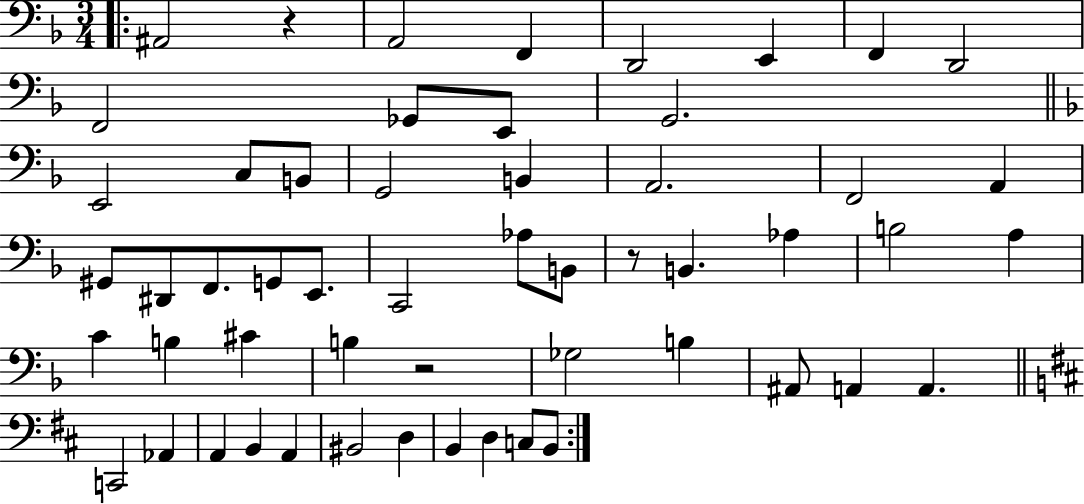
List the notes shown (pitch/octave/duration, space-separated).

A#2/h R/q A2/h F2/q D2/h E2/q F2/q D2/h F2/h Gb2/e E2/e G2/h. E2/h C3/e B2/e G2/h B2/q A2/h. F2/h A2/q G#2/e D#2/e F2/e. G2/e E2/e. C2/h Ab3/e B2/e R/e B2/q. Ab3/q B3/h A3/q C4/q B3/q C#4/q B3/q R/h Gb3/h B3/q A#2/e A2/q A2/q. C2/h Ab2/q A2/q B2/q A2/q B#2/h D3/q B2/q D3/q C3/e B2/e